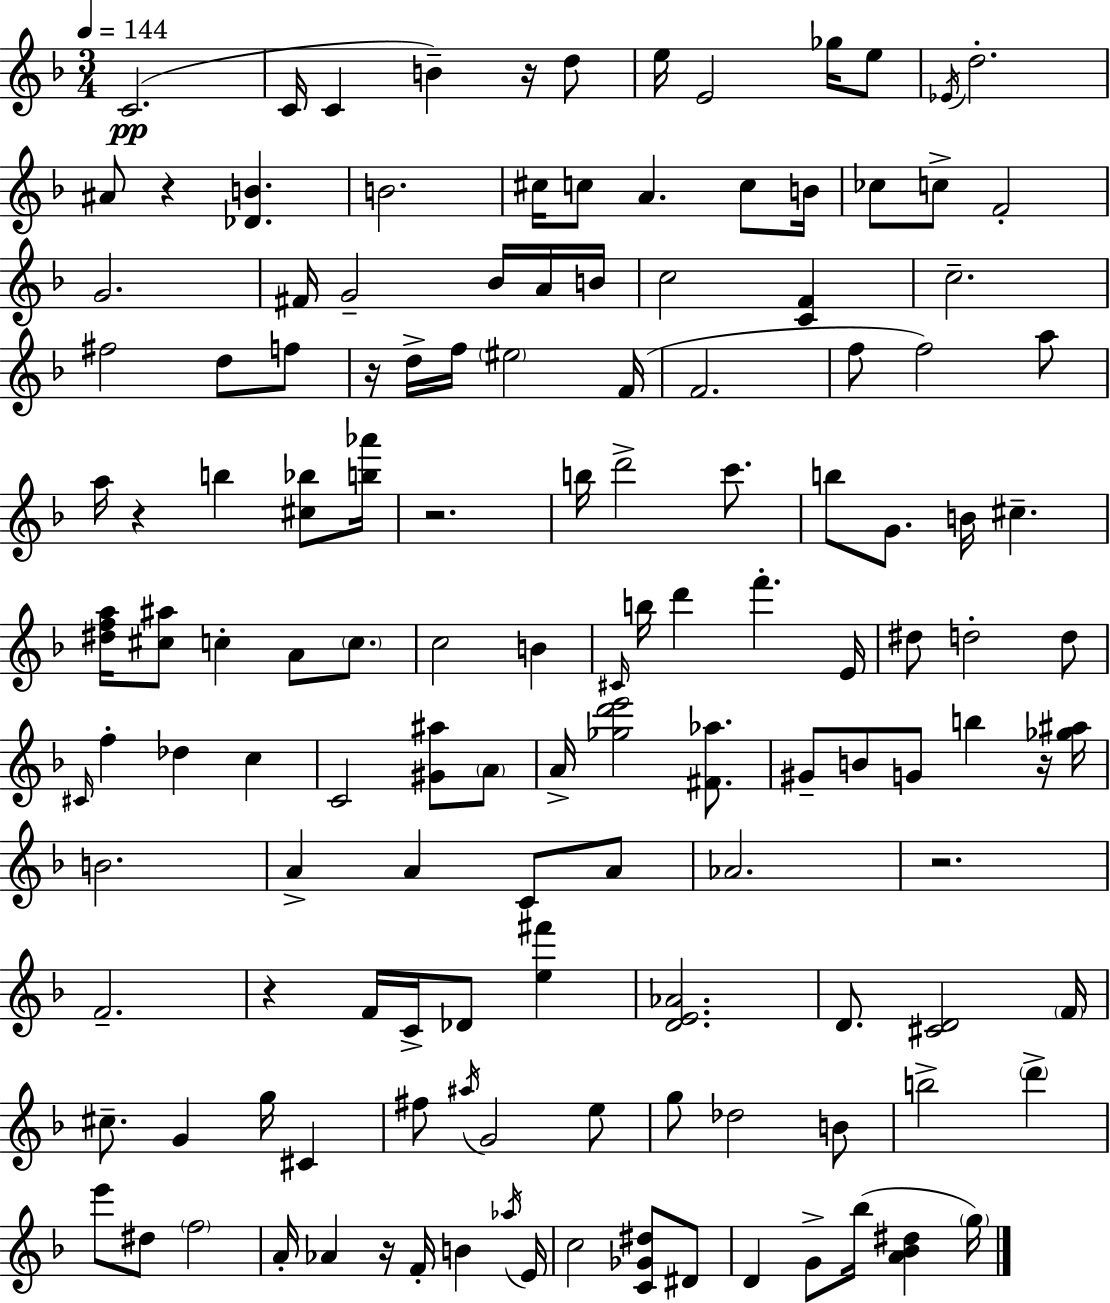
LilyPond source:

{
  \clef treble
  \numericTimeSignature
  \time 3/4
  \key d \minor
  \tempo 4 = 144
  c'2.(\pp | c'16 c'4 b'4--) r16 d''8 | e''16 e'2 ges''16 e''8 | \acciaccatura { ees'16 } d''2.-. | \break ais'8 r4 <des' b'>4. | b'2. | cis''16 c''8 a'4. c''8 b'16 | ces''8 c''8-> f'2-. | \break g'2. | fis'16 g'2-- bes'16 a'16 b'16 | c''2 <c' f'>4 | c''2.-- | \break fis''2 d''8 f''8 | r16 d''16-> f''16 \parenthesize eis''2 f'16( | f'2. | f''8 f''2) a''8 | \break a''16 r4 b''4 <cis'' bes''>8 <b'' aes'''>16 | r2. | b''16 d'''2-> c'''8. | b''8 g'8. b'16 cis''4.-- | \break <dis'' f'' a''>16 <cis'' ais''>8 c''4-. a'8 \parenthesize c''8. | c''2 b'4 | \grace { cis'16 } b''16 d'''4 f'''4.-. e'16 | dis''8 d''2-. d''8 | \break \grace { cis'16 } f''4-. des''4 c''4 | c'2 <gis' ais''>8 \parenthesize a'8 | a'16-> <ges'' d''' e'''>2 <fis' aes''>8. | gis'8-- b'8 g'8 b''4 r16 <ges'' ais''>16 | \break b'2. | a'4-> a'4 c'8 a'8 | aes'2. | r2. | \break f'2.-- | r4 f'16 c'16-> des'8 <e'' fis'''>4 | <d' e' aes'>2. | d'8. <cis' d'>2 \parenthesize f'16 | \break cis''8.-- g'4 g''16 cis'4 | fis''8 \acciaccatura { ais''16 } g'2 e''8 | g''8 des''2 b'8 | b''2-> \parenthesize d'''4-> | \break e'''8 dis''8 \parenthesize f''2 | a'16-. aes'4 r16 f'16-. b'4 \acciaccatura { aes''16 } e'16 | c''2 <c' ges' dis''>8 dis'8 | d'4 g'8-> bes''16( <a' bes' dis''>4 \parenthesize g''16) | \break \bar "|."
}